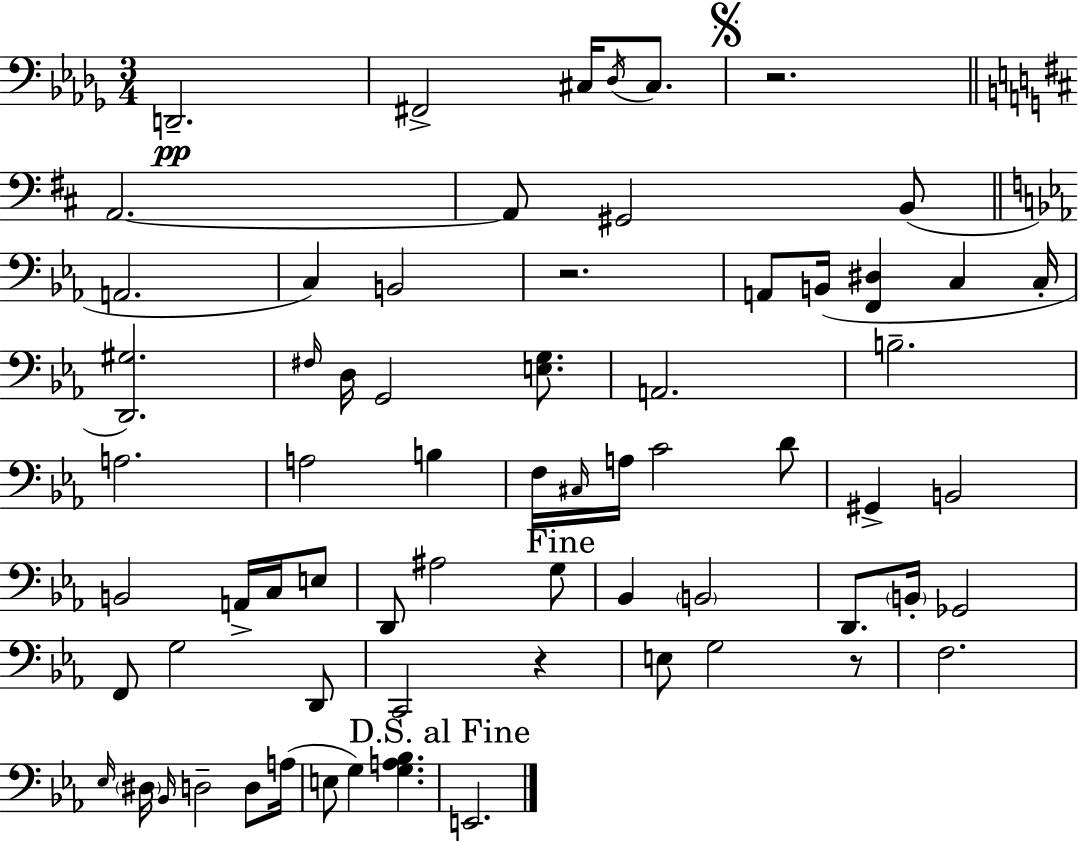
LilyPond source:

{
  \clef bass
  \numericTimeSignature
  \time 3/4
  \key bes \minor
  d,2.--\pp | fis,2-> cis16 \acciaccatura { des16 } cis8. | \mark \markup { \musicglyph "scripts.segno" } r2. | \bar "||" \break \key d \major a,2.~ | a,8 gis,2 b,8( | \bar "||" \break \key c \minor a,2. | c4) b,2 | r2. | a,8 b,16( <f, dis>4 c4 c16-. | \break <d, gis>2.) | \grace { fis16 } d16 g,2 <e g>8. | a,2. | b2.-- | \break a2. | a2 b4 | f16 \grace { cis16 } a16 c'2 d'8 | gis,4-> b,2 | \break b,2 a,16-> c16 e8 | d,8 ais2 g8 | \once \override Score.RehearsalMark.break-visibility = #begin-of-line-invisible \once \override Score.RehearsalMark.self-alignment-X = #RIGHT \mark "Fine" bes,4 \parenthesize b,2 | d,8. \parenthesize b,16-. ges,2 | \break f,8 g2 d,8 | c,2 r4 | e8 g2 r8 | f2. | \break \grace { ees16 } \parenthesize dis16 \grace { bes,16 } d2-- d8 a16( | e8 g4) <g a bes>4. | e,2. | \once \override Score.RehearsalMark.break-visibility = #begin-of-line-invisible \once \override Score.RehearsalMark.self-alignment-X = #RIGHT \mark "D.S. al Fine" \bar "|."
}